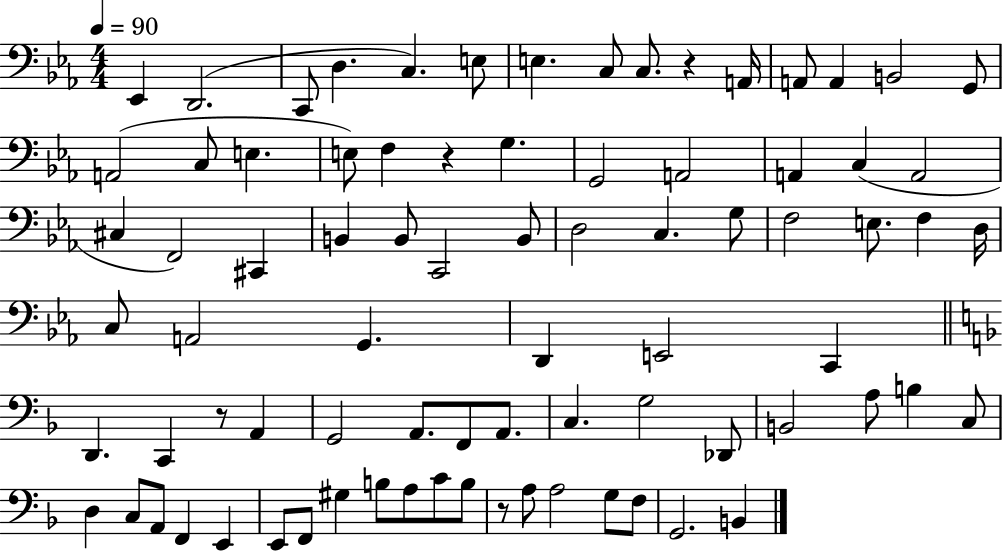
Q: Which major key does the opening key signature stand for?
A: Eb major